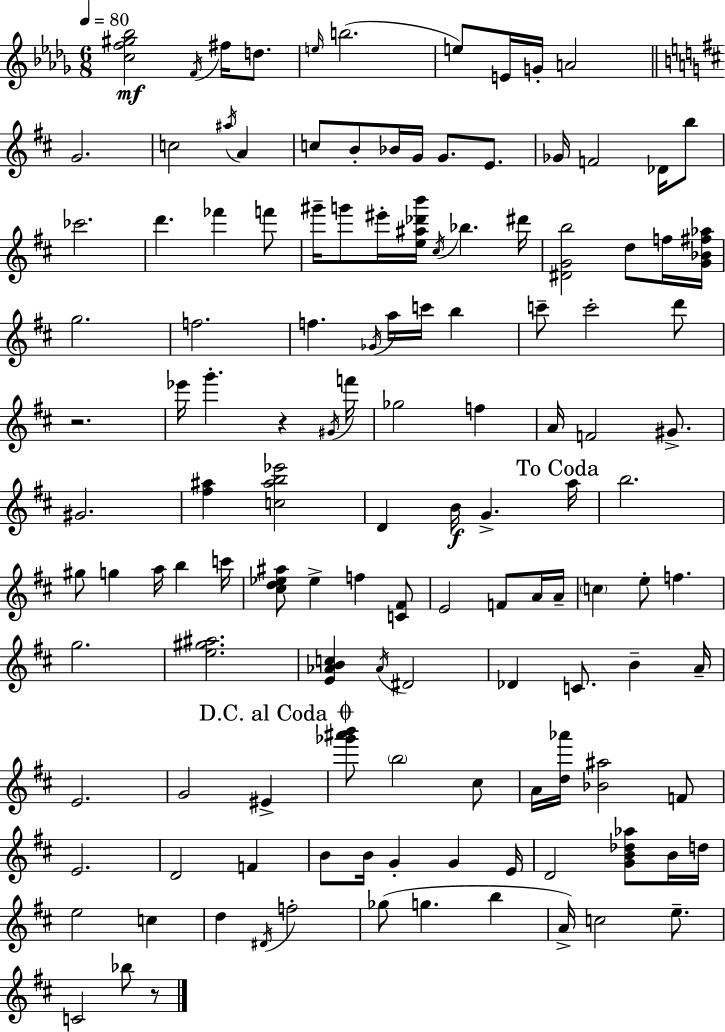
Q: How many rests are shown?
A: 3